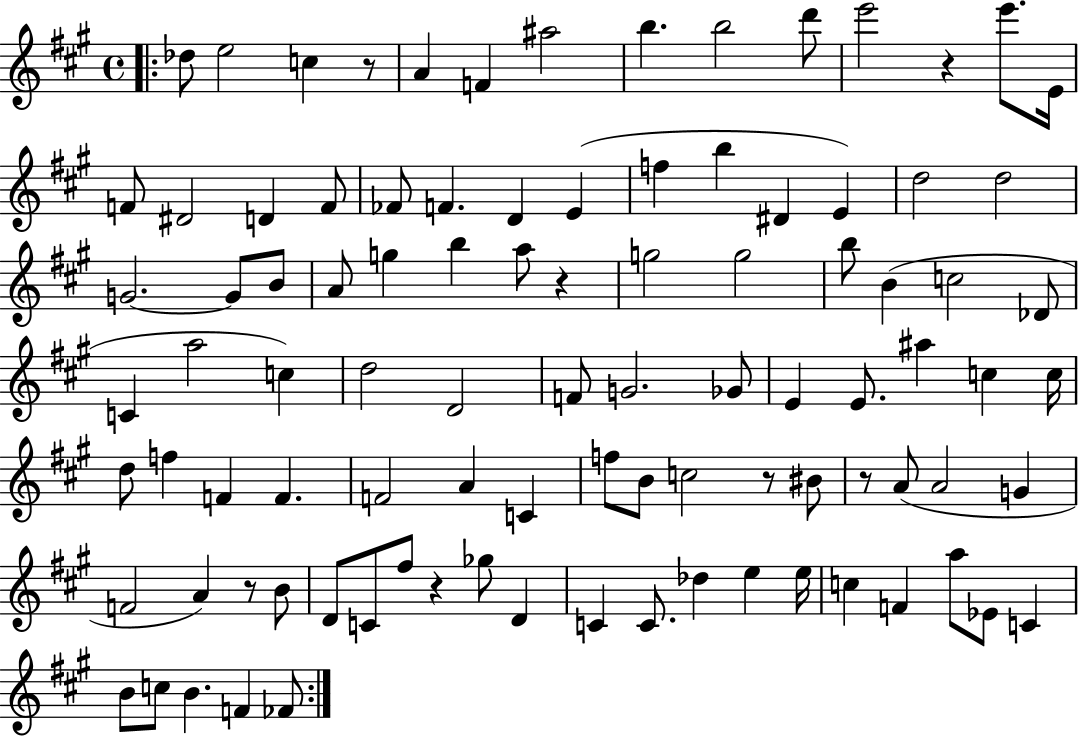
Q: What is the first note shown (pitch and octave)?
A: Db5